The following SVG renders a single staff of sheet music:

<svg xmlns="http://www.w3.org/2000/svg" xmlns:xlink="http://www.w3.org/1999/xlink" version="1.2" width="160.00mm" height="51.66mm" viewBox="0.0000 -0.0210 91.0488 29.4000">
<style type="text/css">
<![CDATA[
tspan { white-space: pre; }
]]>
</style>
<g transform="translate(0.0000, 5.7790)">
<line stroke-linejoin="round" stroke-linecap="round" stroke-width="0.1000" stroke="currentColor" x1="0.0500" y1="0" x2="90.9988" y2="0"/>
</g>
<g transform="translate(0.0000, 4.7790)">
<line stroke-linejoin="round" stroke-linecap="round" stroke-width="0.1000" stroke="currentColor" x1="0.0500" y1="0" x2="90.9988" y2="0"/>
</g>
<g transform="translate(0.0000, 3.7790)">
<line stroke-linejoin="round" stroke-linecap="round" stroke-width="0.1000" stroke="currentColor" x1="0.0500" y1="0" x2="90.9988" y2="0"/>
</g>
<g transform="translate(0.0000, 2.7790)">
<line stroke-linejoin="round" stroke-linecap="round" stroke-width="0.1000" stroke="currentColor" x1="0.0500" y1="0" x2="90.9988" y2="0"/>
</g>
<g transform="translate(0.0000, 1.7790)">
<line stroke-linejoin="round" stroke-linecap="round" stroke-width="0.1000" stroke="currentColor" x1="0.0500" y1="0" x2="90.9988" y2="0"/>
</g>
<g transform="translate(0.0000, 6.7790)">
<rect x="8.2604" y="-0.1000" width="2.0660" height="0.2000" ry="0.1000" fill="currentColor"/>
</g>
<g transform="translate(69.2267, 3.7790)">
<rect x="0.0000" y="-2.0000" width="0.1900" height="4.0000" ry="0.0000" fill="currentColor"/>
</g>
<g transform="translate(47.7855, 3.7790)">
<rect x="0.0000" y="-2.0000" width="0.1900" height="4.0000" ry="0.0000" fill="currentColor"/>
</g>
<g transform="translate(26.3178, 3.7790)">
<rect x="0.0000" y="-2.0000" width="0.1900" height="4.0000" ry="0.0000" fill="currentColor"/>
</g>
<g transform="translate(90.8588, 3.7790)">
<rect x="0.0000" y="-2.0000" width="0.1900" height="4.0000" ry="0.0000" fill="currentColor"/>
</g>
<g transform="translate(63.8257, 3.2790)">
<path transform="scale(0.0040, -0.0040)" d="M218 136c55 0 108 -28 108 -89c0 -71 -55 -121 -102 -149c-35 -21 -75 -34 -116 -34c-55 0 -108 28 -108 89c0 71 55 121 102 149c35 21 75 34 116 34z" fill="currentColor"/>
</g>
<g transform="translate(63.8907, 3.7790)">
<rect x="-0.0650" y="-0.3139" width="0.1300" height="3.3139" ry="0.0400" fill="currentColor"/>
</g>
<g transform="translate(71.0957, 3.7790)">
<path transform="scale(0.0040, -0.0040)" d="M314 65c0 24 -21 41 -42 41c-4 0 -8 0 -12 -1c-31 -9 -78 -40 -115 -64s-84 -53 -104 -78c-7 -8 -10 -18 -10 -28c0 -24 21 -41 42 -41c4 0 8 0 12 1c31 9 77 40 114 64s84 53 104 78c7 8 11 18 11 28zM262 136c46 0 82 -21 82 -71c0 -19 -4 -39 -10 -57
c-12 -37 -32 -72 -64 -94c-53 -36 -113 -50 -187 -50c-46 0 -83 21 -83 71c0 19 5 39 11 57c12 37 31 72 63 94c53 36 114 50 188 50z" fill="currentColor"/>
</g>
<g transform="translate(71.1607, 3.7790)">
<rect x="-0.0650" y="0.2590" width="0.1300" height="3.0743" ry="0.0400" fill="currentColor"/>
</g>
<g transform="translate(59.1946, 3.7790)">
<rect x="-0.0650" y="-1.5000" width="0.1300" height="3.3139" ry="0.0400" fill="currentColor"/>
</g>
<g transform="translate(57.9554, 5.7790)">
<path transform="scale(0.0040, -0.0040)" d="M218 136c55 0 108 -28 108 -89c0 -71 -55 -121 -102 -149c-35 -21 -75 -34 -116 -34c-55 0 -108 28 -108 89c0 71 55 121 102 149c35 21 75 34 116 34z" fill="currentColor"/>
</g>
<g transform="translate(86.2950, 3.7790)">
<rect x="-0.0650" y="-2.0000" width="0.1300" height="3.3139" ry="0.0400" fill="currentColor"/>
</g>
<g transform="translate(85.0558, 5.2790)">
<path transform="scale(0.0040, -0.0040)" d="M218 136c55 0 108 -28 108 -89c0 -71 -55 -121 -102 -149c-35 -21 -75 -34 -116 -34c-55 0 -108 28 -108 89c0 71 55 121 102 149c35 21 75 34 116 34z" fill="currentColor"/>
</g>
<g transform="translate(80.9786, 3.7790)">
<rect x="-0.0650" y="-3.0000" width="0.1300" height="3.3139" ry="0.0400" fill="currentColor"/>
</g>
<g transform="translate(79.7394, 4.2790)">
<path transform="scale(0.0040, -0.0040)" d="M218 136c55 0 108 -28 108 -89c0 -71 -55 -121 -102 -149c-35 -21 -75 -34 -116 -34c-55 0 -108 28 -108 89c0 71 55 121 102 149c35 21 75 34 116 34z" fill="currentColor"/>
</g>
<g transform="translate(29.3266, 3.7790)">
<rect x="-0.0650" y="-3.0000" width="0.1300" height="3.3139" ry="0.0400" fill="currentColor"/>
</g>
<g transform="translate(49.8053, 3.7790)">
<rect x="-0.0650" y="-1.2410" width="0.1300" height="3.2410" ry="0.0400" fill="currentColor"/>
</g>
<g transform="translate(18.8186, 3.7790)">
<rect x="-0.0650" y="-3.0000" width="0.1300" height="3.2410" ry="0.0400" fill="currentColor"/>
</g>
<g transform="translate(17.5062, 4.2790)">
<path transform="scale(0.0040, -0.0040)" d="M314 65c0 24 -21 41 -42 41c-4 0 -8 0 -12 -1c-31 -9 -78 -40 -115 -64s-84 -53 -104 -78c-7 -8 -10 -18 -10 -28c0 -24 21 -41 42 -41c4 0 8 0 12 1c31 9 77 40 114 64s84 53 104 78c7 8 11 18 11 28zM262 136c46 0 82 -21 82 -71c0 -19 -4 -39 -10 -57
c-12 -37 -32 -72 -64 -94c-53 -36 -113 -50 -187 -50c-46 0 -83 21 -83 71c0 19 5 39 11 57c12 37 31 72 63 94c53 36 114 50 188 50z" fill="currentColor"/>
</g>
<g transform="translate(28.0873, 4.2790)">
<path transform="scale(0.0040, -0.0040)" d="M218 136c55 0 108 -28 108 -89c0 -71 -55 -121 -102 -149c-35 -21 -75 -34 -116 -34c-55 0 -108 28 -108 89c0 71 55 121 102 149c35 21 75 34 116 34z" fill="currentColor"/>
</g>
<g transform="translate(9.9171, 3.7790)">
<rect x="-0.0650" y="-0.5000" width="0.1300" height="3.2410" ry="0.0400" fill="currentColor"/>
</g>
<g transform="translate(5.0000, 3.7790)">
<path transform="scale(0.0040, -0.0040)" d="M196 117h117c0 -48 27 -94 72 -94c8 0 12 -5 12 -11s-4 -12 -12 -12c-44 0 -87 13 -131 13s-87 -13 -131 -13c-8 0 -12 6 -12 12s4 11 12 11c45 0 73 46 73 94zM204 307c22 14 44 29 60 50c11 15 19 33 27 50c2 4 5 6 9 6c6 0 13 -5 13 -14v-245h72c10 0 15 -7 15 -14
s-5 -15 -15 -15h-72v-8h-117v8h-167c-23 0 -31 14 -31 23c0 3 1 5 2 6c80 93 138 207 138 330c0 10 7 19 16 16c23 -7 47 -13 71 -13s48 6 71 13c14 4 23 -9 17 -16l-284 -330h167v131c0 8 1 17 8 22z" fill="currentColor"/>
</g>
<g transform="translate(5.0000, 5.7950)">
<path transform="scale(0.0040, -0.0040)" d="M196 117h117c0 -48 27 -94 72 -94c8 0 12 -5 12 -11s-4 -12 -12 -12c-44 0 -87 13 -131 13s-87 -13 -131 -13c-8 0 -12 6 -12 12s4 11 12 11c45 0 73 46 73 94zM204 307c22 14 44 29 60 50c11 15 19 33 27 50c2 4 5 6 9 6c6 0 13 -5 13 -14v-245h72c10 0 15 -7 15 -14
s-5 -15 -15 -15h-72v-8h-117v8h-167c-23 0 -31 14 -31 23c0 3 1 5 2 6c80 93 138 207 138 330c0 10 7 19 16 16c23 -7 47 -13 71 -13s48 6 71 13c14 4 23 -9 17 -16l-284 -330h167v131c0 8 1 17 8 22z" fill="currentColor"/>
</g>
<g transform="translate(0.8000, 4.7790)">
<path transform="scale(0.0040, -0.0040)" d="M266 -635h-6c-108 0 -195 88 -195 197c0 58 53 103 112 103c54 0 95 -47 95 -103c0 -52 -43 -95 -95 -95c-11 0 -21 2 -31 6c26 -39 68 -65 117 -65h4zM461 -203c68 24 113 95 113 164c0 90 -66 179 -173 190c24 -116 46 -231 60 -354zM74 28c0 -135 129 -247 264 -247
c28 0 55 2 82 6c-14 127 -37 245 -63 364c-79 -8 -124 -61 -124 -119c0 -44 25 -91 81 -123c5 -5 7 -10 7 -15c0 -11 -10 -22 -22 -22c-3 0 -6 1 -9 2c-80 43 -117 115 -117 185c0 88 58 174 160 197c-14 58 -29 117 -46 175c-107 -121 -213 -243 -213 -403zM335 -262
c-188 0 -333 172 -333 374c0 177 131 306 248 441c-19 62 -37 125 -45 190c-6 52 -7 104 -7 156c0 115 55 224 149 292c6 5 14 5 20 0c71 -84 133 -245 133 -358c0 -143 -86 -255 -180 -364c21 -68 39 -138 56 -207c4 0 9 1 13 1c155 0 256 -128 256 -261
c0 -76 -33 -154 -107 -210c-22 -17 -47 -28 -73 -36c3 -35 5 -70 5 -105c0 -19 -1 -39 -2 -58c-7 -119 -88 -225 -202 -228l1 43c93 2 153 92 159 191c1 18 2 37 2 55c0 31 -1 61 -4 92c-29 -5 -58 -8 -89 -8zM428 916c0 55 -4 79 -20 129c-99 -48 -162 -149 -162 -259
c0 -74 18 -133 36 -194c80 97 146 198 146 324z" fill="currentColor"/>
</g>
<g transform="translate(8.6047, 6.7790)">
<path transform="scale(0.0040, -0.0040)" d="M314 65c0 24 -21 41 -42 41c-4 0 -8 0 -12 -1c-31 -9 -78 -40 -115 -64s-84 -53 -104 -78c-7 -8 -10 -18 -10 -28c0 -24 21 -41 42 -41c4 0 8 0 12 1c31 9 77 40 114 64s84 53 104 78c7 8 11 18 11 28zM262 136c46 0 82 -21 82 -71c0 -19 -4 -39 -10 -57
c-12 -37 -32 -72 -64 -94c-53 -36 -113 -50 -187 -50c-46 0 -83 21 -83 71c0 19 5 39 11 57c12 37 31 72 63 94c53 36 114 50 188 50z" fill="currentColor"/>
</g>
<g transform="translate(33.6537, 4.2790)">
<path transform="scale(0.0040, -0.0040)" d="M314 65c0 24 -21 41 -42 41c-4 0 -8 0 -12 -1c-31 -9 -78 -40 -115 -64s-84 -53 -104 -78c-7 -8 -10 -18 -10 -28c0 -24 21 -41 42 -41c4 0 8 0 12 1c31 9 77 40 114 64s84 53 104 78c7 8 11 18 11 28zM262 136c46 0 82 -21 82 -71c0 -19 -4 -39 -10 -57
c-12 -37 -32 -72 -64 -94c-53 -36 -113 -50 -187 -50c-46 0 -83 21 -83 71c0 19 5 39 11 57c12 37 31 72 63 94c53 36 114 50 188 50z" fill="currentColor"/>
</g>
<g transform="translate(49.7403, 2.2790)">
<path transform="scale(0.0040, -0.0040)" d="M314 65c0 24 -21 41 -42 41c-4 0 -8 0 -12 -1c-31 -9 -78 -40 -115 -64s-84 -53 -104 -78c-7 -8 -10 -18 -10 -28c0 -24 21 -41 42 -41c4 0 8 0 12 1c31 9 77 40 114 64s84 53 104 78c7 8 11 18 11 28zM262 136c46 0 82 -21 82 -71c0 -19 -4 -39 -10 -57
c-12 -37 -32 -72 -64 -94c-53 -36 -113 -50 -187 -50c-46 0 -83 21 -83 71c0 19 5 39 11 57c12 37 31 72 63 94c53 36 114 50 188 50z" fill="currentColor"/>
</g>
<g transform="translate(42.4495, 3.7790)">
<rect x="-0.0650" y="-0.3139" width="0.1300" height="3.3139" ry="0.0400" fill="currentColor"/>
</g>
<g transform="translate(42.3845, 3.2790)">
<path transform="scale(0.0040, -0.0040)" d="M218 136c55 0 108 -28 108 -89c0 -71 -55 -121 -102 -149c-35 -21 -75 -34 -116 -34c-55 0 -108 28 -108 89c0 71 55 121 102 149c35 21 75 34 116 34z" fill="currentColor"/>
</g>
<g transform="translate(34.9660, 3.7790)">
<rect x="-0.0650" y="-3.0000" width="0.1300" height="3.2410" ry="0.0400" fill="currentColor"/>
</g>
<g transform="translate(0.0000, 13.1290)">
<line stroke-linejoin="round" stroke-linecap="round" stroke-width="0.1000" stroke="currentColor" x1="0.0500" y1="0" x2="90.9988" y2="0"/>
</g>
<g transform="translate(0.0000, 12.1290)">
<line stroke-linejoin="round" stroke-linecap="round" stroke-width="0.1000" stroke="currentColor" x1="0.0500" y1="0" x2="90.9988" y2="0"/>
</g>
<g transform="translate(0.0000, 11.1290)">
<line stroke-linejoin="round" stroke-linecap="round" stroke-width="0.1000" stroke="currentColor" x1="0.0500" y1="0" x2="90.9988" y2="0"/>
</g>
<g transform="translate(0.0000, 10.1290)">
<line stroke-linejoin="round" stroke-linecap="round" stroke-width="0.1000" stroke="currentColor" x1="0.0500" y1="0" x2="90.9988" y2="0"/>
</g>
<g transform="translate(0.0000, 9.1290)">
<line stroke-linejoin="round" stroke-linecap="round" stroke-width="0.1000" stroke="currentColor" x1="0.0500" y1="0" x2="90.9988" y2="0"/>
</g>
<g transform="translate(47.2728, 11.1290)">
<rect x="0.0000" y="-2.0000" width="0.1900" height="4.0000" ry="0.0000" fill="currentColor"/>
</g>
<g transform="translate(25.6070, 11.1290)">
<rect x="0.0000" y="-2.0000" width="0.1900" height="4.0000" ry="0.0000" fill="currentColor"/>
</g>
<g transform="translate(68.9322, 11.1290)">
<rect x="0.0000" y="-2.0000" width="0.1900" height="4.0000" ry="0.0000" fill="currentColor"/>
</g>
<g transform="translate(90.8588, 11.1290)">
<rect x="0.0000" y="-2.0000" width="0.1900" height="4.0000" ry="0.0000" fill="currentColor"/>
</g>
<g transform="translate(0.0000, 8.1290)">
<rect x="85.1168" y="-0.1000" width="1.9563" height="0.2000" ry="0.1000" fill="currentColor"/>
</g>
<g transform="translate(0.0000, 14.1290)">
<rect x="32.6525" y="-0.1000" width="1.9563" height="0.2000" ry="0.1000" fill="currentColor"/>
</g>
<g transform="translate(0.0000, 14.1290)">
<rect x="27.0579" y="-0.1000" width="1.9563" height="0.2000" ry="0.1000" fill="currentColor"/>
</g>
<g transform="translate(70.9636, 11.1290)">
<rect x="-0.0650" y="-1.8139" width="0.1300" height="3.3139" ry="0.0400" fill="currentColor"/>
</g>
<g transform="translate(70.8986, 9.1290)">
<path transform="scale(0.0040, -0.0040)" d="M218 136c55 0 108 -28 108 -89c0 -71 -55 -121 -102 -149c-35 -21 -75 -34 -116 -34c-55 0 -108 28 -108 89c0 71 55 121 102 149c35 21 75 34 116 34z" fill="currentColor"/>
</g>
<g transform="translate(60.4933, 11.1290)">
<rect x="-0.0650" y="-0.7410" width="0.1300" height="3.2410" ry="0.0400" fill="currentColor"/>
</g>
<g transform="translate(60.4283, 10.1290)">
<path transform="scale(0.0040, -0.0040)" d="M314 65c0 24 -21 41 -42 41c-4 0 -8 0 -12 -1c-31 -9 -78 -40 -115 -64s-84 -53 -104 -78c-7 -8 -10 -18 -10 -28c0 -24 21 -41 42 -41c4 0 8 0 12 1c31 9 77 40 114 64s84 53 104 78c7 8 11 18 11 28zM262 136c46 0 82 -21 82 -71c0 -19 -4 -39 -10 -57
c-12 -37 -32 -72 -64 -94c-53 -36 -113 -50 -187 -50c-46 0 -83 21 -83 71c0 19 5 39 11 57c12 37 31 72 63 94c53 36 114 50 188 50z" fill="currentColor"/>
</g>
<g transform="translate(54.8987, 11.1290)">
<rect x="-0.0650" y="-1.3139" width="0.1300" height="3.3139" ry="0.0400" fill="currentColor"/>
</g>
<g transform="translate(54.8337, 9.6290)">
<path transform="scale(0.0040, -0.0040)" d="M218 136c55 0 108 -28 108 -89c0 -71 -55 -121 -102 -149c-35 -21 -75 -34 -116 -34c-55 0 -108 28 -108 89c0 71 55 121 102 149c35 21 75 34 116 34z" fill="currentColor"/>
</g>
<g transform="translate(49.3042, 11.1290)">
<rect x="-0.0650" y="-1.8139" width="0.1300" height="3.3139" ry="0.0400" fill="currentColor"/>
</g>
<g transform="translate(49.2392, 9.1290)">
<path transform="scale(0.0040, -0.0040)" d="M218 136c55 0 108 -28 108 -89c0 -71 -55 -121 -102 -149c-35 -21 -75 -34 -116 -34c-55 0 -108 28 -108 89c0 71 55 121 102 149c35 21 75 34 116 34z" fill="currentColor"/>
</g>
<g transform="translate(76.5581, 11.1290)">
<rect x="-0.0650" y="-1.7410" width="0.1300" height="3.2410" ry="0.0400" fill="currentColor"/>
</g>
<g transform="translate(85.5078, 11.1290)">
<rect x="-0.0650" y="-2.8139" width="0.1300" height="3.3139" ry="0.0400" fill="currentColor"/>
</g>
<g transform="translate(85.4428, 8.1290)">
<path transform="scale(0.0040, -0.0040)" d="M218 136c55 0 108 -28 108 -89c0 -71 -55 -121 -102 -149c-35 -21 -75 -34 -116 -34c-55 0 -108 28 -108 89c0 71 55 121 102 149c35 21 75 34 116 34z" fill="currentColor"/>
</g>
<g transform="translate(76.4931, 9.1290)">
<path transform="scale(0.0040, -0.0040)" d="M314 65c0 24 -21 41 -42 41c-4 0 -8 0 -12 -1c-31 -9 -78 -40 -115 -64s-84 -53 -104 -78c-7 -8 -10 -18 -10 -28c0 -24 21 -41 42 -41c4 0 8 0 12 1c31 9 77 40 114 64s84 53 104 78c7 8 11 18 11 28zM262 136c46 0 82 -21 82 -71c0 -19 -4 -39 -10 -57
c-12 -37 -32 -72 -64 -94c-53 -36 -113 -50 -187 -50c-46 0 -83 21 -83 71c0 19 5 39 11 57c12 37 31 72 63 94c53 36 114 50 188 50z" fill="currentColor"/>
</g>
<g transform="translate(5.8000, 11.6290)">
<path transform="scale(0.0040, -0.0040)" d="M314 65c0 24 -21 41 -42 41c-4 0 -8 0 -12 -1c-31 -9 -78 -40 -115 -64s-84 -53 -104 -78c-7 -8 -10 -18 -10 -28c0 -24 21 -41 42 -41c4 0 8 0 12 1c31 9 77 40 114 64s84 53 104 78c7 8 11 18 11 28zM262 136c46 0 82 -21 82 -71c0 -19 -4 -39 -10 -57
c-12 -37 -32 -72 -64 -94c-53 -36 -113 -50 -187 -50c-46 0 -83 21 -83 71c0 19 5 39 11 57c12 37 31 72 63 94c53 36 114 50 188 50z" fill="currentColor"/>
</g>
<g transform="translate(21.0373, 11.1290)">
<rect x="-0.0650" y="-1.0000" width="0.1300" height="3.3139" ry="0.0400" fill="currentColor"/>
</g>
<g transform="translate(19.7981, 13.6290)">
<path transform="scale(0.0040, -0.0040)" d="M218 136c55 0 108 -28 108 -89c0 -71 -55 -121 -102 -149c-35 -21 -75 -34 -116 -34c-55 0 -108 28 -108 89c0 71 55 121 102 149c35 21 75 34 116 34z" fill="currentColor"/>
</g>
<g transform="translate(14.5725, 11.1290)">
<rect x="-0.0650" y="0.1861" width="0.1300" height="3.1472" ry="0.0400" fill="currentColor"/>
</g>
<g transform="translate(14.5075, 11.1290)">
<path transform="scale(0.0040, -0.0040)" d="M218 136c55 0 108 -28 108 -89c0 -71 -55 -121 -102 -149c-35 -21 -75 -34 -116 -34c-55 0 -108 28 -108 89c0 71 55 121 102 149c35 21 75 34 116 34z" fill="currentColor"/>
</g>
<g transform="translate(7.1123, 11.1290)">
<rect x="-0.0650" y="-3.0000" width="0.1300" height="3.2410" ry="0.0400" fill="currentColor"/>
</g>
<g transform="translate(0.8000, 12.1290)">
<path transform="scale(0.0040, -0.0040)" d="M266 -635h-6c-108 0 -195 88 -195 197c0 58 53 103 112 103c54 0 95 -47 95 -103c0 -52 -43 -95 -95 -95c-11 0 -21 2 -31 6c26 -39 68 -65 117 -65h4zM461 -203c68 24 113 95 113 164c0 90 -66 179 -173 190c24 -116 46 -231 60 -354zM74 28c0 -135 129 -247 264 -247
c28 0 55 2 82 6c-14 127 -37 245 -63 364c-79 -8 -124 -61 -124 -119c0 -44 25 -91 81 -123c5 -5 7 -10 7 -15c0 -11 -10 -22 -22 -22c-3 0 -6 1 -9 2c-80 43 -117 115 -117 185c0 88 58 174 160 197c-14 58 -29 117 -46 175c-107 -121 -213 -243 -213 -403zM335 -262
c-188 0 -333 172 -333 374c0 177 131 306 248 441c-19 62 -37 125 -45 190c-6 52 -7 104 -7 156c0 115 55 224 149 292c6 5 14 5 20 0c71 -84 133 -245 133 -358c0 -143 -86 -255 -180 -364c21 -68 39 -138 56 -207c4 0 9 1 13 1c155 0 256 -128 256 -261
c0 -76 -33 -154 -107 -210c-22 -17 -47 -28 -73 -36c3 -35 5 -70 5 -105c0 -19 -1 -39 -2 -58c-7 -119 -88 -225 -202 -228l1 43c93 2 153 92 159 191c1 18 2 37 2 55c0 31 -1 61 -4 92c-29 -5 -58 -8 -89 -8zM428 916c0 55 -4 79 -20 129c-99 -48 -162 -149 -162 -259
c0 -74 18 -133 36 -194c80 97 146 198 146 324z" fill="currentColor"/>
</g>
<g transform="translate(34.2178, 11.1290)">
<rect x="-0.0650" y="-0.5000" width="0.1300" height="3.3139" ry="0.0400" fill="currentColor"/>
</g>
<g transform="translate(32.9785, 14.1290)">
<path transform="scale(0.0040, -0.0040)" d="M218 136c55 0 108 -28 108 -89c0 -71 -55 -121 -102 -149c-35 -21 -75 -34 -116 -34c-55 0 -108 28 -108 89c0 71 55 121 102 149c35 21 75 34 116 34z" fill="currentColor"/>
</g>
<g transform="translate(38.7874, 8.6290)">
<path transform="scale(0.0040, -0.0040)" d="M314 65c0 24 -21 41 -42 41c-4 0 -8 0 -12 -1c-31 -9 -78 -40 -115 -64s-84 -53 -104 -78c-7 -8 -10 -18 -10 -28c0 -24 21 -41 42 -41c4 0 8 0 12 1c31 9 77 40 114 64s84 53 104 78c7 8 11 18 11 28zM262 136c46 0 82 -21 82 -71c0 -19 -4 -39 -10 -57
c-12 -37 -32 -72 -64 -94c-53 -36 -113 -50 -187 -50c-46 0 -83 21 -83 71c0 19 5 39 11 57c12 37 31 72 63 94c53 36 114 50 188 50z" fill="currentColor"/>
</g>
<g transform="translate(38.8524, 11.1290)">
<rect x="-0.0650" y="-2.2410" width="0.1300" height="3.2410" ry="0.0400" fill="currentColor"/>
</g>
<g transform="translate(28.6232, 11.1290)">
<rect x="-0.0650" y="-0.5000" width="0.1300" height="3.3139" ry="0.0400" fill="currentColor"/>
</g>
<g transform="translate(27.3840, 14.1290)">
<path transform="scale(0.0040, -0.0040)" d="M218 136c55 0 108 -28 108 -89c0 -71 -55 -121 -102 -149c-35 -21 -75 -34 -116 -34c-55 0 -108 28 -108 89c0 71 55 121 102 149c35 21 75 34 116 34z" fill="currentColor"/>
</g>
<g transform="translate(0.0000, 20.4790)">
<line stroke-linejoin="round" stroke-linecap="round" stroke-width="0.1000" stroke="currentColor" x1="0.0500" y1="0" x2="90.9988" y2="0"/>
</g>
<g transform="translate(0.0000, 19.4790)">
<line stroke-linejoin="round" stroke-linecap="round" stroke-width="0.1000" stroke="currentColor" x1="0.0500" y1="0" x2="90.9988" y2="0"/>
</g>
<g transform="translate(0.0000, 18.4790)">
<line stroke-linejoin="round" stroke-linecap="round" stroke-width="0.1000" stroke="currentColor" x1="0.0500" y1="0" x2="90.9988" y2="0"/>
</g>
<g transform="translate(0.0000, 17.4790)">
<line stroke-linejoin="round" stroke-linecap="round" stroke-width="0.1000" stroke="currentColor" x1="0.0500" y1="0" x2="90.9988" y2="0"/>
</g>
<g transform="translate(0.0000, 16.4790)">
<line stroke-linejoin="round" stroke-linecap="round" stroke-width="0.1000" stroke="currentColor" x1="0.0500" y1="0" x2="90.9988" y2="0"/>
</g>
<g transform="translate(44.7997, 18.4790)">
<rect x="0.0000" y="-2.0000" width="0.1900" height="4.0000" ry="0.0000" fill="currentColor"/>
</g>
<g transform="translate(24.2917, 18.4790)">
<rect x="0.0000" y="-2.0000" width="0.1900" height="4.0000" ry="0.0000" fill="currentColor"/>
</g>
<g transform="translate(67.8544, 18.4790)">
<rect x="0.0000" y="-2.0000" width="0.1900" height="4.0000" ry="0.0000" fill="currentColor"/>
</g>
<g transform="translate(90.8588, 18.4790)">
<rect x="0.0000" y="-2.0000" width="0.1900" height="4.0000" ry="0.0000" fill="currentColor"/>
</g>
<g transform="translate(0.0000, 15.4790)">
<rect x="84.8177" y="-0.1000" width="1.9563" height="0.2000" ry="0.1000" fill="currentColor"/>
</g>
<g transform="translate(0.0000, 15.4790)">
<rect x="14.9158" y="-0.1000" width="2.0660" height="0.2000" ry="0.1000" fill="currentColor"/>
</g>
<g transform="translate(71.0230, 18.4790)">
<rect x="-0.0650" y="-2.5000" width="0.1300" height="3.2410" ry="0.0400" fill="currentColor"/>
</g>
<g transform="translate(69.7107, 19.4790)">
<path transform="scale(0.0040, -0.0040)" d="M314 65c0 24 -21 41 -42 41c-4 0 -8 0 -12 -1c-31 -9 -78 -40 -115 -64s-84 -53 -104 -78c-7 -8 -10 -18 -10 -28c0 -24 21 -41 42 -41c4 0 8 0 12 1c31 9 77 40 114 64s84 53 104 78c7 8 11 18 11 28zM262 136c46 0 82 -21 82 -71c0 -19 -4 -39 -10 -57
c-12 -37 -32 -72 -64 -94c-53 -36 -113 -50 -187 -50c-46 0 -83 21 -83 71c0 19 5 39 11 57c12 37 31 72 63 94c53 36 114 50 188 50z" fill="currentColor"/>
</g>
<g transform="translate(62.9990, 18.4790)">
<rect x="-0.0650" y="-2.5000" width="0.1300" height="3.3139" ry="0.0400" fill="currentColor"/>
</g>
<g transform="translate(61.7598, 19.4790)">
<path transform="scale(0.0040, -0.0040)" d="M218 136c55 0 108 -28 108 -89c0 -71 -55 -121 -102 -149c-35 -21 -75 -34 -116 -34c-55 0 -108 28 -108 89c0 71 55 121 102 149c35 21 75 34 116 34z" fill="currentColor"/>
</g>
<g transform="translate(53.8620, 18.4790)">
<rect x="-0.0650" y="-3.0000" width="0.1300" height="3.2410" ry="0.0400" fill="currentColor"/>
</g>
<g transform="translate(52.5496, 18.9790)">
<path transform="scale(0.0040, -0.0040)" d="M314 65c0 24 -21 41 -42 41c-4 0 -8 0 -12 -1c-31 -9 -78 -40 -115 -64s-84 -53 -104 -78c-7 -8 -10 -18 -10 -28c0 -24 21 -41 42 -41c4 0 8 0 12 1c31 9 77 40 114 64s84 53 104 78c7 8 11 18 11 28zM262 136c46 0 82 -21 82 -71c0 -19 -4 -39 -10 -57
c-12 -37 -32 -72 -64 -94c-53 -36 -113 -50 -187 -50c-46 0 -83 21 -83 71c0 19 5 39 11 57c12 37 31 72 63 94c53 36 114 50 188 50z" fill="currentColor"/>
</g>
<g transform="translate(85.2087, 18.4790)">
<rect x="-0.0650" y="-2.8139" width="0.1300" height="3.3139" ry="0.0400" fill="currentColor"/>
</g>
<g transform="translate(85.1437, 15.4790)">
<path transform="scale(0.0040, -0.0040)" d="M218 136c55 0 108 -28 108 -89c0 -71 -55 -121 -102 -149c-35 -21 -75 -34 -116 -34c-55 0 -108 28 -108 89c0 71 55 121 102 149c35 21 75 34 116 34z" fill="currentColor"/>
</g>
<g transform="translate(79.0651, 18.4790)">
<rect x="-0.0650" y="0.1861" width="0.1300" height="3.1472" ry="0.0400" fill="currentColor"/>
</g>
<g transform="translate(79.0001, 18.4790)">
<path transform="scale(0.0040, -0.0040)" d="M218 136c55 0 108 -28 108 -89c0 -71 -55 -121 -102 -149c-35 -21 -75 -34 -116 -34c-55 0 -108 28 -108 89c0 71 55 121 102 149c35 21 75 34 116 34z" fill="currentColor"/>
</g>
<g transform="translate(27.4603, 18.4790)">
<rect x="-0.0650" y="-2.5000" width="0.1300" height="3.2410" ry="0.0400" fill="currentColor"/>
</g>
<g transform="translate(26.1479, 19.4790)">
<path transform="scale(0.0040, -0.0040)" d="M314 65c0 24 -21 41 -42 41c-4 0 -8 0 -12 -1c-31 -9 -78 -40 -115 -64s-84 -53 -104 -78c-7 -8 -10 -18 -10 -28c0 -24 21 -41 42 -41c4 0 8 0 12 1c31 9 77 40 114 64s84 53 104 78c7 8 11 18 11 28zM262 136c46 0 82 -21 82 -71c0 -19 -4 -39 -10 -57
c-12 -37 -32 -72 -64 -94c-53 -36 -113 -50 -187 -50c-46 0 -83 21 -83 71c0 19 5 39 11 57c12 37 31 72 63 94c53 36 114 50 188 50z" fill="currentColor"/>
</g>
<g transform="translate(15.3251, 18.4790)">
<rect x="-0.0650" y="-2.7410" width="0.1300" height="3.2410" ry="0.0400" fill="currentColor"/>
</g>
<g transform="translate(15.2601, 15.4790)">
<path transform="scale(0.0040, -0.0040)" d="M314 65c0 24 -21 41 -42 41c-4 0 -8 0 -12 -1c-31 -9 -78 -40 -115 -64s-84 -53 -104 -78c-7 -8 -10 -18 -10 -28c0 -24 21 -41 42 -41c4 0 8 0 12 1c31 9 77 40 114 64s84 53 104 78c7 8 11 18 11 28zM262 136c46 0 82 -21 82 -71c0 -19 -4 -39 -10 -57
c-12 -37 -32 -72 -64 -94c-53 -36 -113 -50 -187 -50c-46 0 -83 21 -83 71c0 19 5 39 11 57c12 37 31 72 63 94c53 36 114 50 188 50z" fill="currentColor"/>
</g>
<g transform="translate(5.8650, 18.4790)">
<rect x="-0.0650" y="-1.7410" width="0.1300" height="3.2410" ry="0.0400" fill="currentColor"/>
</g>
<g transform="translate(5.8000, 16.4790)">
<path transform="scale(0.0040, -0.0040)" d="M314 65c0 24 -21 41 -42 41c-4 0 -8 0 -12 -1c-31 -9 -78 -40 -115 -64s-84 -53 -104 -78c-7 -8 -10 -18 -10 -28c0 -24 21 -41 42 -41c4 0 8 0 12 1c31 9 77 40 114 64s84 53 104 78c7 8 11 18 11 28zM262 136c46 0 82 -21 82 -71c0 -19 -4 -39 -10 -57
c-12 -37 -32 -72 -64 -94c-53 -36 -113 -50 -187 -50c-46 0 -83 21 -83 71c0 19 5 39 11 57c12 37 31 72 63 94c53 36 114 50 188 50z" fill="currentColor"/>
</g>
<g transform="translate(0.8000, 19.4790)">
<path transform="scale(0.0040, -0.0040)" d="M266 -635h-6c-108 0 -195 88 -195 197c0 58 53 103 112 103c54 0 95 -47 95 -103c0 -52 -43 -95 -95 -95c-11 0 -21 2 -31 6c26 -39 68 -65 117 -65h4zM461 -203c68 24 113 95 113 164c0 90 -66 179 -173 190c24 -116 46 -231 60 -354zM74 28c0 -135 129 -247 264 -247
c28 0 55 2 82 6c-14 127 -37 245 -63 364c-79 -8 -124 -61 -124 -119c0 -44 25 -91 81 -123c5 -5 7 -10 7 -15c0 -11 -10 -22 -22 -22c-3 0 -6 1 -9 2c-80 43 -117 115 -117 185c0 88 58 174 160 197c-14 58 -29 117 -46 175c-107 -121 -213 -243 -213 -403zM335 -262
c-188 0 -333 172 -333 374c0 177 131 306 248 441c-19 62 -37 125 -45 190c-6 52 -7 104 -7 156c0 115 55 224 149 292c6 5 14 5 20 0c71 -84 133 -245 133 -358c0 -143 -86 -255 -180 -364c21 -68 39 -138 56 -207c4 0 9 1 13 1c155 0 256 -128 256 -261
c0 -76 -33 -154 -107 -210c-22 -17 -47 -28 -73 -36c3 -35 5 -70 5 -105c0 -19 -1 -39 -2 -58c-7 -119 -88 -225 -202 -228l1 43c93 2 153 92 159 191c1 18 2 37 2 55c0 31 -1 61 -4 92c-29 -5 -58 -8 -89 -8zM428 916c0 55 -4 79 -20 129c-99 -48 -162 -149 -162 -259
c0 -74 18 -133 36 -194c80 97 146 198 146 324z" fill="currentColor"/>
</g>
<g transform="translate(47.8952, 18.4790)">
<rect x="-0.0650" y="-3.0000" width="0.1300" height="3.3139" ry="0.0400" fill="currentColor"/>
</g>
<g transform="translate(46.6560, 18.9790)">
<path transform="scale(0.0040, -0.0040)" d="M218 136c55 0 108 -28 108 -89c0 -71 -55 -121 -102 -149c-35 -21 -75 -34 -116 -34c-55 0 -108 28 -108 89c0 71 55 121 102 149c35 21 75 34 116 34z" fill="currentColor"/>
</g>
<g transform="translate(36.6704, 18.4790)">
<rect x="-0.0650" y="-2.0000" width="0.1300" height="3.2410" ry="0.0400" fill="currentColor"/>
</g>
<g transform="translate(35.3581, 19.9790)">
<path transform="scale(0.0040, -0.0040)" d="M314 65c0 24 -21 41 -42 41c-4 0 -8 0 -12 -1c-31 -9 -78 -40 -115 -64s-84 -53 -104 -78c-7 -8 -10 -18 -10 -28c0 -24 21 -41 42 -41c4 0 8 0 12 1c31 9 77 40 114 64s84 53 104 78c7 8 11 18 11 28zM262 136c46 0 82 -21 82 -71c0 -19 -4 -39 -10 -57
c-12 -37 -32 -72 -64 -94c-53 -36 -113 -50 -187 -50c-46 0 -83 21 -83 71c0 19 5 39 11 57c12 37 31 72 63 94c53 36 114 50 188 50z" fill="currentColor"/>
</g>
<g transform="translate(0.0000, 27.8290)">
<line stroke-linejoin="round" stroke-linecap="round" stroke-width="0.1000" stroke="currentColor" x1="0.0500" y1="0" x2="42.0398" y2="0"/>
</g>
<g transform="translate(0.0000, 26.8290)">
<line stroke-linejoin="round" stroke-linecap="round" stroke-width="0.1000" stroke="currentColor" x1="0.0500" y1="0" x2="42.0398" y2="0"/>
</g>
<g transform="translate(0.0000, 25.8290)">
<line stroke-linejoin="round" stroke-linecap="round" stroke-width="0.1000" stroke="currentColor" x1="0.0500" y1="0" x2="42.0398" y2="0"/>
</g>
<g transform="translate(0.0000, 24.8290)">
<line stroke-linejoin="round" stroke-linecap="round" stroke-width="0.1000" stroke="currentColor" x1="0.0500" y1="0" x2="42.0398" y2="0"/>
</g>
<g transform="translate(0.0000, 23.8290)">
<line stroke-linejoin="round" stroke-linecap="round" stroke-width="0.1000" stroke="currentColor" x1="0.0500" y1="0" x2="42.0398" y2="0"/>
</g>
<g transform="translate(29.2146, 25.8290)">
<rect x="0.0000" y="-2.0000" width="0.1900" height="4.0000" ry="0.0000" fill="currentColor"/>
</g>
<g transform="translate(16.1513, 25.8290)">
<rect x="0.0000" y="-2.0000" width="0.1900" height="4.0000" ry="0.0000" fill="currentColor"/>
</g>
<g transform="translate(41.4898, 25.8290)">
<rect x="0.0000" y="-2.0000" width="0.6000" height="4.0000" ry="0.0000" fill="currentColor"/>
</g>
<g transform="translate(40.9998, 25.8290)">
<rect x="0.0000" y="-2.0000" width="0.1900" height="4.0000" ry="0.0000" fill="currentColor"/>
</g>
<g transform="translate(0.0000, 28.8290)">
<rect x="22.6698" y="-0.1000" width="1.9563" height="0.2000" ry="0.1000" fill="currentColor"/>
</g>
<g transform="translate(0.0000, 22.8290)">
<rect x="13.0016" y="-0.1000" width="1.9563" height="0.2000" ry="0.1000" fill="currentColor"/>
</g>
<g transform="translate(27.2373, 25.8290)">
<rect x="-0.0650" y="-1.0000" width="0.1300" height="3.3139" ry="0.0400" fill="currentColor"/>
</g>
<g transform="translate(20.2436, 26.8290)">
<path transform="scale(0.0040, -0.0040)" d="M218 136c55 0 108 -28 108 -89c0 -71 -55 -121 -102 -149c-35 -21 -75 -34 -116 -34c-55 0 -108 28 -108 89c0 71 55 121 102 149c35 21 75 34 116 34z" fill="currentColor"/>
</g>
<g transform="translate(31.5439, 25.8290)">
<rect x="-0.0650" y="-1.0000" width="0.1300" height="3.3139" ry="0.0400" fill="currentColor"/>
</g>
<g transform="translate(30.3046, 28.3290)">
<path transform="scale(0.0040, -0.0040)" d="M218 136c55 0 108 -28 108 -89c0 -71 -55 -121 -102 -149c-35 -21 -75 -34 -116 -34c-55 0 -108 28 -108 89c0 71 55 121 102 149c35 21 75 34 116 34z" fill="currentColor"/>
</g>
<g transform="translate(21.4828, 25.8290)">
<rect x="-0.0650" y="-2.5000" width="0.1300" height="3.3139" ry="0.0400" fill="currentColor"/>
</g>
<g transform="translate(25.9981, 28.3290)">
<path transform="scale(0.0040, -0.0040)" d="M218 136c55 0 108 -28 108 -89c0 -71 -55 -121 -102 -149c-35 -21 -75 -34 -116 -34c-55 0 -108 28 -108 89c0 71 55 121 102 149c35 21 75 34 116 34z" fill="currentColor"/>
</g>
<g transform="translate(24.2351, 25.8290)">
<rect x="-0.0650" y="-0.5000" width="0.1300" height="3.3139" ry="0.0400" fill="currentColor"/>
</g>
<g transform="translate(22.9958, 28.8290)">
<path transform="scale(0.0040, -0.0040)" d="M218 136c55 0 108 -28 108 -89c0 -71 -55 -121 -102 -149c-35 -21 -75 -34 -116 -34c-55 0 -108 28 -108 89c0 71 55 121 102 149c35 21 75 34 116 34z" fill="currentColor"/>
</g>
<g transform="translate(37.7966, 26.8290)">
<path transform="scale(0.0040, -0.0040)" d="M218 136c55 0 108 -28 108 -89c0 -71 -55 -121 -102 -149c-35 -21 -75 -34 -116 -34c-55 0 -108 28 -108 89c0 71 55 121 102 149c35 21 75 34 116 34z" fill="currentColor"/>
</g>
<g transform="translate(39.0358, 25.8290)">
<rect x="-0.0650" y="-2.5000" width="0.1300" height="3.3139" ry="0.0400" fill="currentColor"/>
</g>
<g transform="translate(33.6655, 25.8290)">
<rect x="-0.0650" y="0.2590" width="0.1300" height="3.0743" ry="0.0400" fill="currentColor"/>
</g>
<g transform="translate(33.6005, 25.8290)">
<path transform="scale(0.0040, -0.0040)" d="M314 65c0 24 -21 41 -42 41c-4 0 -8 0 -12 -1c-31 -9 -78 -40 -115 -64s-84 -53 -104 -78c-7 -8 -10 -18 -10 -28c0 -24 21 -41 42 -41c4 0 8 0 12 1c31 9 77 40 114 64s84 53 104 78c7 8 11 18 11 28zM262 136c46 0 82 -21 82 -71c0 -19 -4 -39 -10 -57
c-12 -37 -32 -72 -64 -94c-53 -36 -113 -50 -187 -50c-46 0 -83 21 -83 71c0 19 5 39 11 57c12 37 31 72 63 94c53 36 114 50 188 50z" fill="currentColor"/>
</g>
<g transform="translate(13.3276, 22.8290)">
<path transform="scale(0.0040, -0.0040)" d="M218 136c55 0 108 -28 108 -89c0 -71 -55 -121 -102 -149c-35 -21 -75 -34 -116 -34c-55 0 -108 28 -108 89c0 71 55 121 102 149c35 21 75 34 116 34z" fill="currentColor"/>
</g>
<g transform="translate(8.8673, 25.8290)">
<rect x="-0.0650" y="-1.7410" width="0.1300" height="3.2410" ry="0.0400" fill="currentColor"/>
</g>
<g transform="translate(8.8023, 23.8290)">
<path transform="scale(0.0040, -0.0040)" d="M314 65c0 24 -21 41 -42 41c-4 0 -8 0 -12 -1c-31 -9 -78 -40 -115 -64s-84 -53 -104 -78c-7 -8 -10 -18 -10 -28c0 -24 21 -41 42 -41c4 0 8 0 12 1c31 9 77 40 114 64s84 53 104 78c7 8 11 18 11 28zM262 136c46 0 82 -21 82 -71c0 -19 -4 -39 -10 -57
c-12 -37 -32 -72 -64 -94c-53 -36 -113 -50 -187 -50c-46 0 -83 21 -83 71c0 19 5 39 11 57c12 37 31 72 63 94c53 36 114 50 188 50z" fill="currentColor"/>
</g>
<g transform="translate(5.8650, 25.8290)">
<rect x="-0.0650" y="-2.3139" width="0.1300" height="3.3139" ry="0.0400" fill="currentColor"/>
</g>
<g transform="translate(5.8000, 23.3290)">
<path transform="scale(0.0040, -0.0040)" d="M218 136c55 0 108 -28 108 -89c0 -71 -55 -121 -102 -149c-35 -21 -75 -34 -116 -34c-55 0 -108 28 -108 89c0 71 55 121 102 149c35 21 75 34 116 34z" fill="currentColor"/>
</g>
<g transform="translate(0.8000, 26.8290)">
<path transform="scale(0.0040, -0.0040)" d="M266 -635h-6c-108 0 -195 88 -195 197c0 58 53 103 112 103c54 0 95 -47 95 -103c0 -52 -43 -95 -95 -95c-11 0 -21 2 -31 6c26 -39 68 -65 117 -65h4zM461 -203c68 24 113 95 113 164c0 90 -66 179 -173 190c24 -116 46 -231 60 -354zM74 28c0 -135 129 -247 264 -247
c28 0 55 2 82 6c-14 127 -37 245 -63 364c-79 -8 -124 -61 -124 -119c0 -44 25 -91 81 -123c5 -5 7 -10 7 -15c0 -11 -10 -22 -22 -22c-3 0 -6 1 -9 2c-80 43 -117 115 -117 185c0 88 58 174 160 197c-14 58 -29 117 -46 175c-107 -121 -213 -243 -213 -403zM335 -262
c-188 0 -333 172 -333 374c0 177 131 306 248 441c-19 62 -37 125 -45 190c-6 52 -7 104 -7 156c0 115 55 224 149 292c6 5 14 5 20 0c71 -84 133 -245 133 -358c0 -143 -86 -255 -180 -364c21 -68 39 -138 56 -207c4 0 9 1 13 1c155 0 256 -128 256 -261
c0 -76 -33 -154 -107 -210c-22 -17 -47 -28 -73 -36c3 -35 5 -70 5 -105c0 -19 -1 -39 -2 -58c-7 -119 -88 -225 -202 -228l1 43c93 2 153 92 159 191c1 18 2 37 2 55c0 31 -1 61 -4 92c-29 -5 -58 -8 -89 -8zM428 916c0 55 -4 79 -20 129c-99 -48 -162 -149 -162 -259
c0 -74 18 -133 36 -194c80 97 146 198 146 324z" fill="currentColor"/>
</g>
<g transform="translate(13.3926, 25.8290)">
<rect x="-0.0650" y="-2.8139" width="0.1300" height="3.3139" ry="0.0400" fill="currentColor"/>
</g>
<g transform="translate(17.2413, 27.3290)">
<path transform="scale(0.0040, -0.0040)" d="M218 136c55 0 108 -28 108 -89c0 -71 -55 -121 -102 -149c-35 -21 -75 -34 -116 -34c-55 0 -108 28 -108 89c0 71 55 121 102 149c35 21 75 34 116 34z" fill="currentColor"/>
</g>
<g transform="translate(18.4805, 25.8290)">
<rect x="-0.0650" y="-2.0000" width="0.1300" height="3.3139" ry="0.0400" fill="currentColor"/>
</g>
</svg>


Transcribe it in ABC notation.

X:1
T:
M:4/4
L:1/8
K:C
C4 A4 | A2 A4 c2 | e4 E2 c2 | B4 A2 F2 |
A4 B2 D2 | C2 C2 g4 | f2 e2 d4 | f2 f4 a2 |
f4 a4 | G4 F4 | A2 A4 G2 | G4 B2 a2 |
g2 f4 a2 | F2 G2 C2 D2 | D2 B4 G2 |]